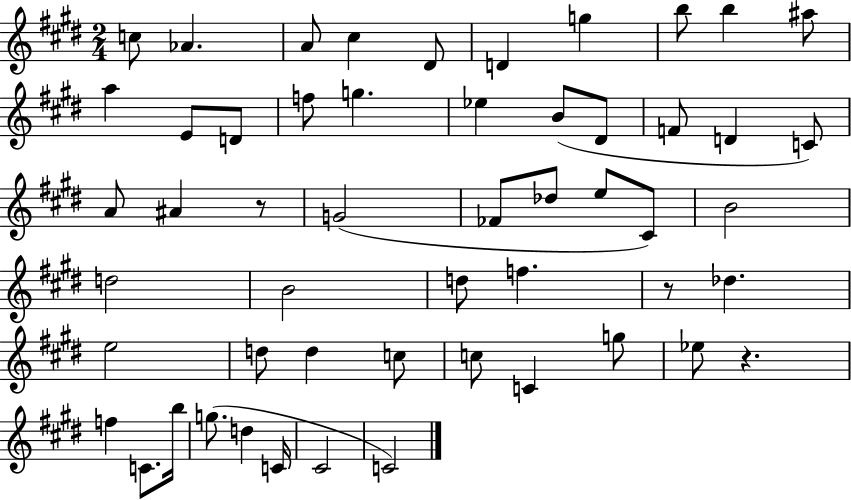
C5/e Ab4/q. A4/e C#5/q D#4/e D4/q G5/q B5/e B5/q A#5/e A5/q E4/e D4/e F5/e G5/q. Eb5/q B4/e D#4/e F4/e D4/q C4/e A4/e A#4/q R/e G4/h Fb4/e Db5/e E5/e C#4/e B4/h D5/h B4/h D5/e F5/q. R/e Db5/q. E5/h D5/e D5/q C5/e C5/e C4/q G5/e Eb5/e R/q. F5/q C4/e. B5/s G5/e. D5/q C4/s C#4/h C4/h